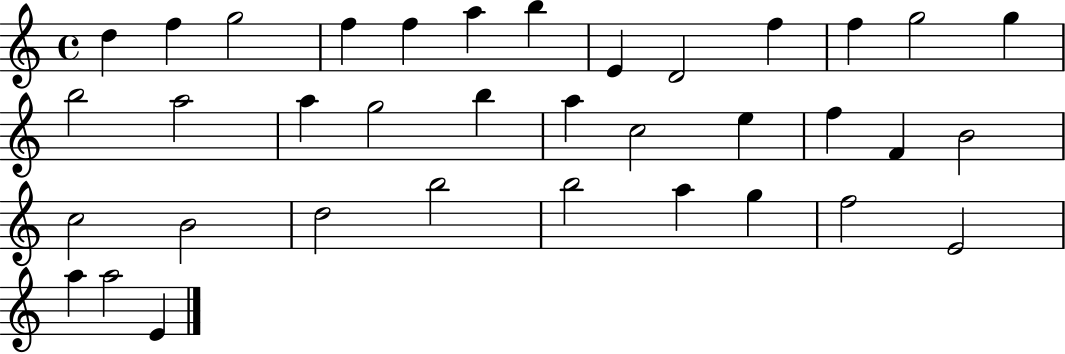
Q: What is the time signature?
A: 4/4